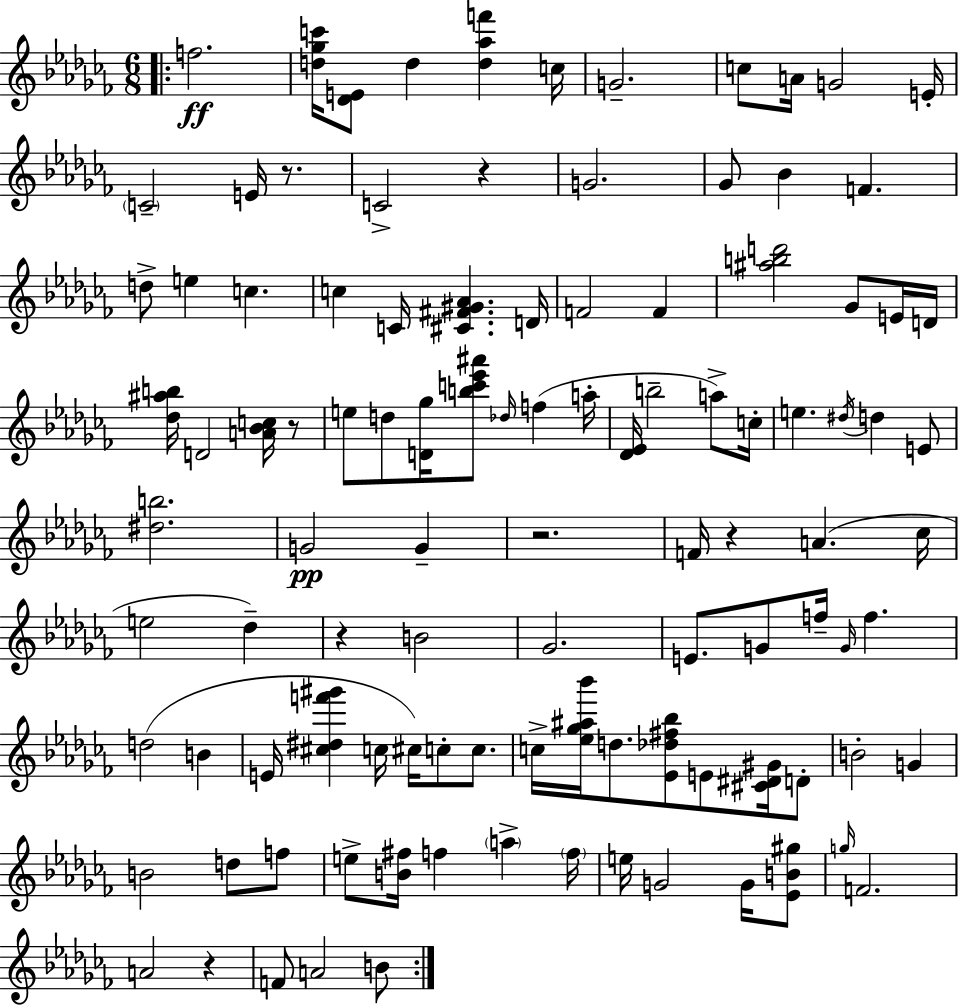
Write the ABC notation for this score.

X:1
T:
M:6/8
L:1/8
K:Abm
|: !ff!=f6 | [=dg=c']/2 [_D=E] =d2 [=da=f']2 =c/2 | !tenuto!=G6 | =c =A/2 =G4 .=E/2 |
!tenuto!=C4 =E/2 z3/2 | !accent!=C4 z2 | =G6 | G B2 =F3 |
!accent!=d =e2 =c3 | =c2 =C/2 [^C^F^GA]3 =D/2 | =F4 =F2 | [^a=b=d']4 G =E/2 =D/2 |
[d^a=b]/2 =D4 [=A_B=c]/2 z | =e =d [=Dg]/2 [=b=c'_e'^a'] {_d/2} (=f2 .=a/2 | [DE]/2 !tenuto!=b4 !accent!=a) .=c/2 | =e3 {/^d/2} =d2 =E |
[^d=b]6 | !pp!=G4 !tenuto!=G2 | z6 | =F/2 z2 (=A3 c/2 |
=e4 !tenuto!d2) | z2 =B4 | G6 | =E3/2 =G !tenuto!=f/2 {=G/2} =f3 |
(=d4 =B2 | =E/2 [^c^d=f'^g']2 =c/2 ^c/2) .=c =c3/2 | !accent!=c/2 [eg^ab']/2 =d3/2 [E_d^fb] =E [^C^D^G]/2 .=D | .=B4 =G2 |
=B4 =d =f | !accent!=e [=B^f]/2 =f2 !accent!=a2 =f/2 | =e/2 =G4 =G/2 [_E=B^g] | {=g/2} =F6 |
=A4 z2 | =F =A4 =B :|